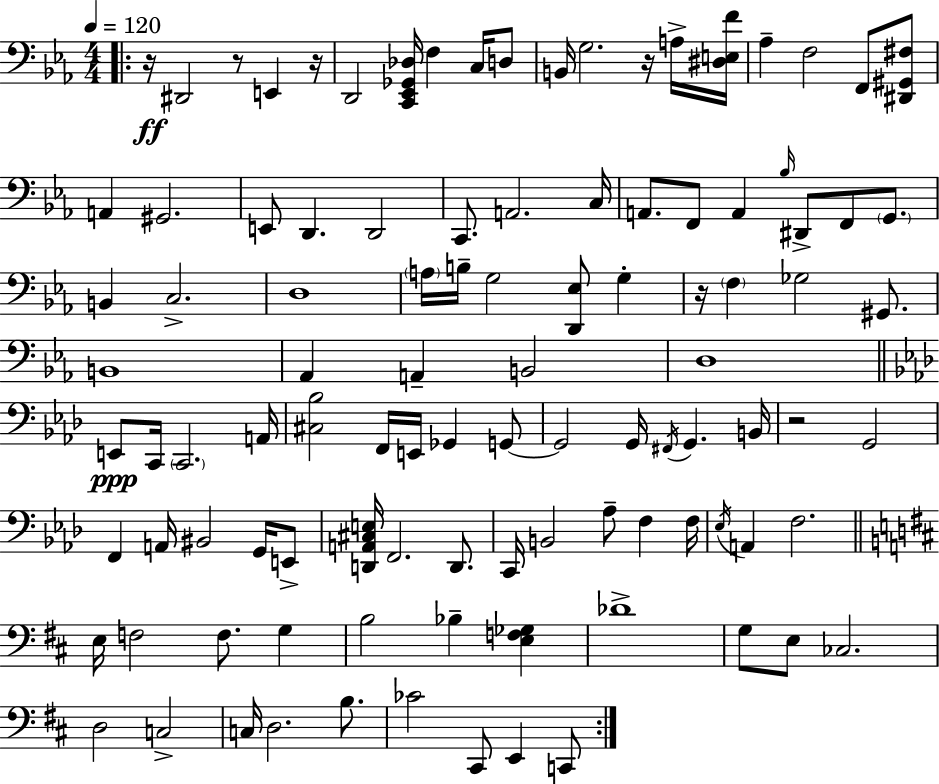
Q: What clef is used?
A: bass